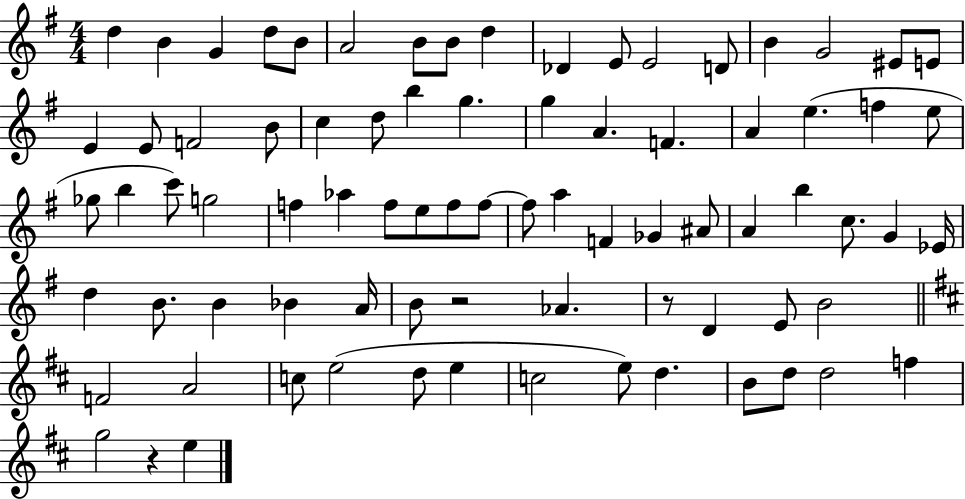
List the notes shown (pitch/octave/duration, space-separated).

D5/q B4/q G4/q D5/e B4/e A4/h B4/e B4/e D5/q Db4/q E4/e E4/h D4/e B4/q G4/h E#4/e E4/e E4/q E4/e F4/h B4/e C5/q D5/e B5/q G5/q. G5/q A4/q. F4/q. A4/q E5/q. F5/q E5/e Gb5/e B5/q C6/e G5/h F5/q Ab5/q F5/e E5/e F5/e F5/e F5/e A5/q F4/q Gb4/q A#4/e A4/q B5/q C5/e. G4/q Eb4/s D5/q B4/e. B4/q Bb4/q A4/s B4/e R/h Ab4/q. R/e D4/q E4/e B4/h F4/h A4/h C5/e E5/h D5/e E5/q C5/h E5/e D5/q. B4/e D5/e D5/h F5/q G5/h R/q E5/q